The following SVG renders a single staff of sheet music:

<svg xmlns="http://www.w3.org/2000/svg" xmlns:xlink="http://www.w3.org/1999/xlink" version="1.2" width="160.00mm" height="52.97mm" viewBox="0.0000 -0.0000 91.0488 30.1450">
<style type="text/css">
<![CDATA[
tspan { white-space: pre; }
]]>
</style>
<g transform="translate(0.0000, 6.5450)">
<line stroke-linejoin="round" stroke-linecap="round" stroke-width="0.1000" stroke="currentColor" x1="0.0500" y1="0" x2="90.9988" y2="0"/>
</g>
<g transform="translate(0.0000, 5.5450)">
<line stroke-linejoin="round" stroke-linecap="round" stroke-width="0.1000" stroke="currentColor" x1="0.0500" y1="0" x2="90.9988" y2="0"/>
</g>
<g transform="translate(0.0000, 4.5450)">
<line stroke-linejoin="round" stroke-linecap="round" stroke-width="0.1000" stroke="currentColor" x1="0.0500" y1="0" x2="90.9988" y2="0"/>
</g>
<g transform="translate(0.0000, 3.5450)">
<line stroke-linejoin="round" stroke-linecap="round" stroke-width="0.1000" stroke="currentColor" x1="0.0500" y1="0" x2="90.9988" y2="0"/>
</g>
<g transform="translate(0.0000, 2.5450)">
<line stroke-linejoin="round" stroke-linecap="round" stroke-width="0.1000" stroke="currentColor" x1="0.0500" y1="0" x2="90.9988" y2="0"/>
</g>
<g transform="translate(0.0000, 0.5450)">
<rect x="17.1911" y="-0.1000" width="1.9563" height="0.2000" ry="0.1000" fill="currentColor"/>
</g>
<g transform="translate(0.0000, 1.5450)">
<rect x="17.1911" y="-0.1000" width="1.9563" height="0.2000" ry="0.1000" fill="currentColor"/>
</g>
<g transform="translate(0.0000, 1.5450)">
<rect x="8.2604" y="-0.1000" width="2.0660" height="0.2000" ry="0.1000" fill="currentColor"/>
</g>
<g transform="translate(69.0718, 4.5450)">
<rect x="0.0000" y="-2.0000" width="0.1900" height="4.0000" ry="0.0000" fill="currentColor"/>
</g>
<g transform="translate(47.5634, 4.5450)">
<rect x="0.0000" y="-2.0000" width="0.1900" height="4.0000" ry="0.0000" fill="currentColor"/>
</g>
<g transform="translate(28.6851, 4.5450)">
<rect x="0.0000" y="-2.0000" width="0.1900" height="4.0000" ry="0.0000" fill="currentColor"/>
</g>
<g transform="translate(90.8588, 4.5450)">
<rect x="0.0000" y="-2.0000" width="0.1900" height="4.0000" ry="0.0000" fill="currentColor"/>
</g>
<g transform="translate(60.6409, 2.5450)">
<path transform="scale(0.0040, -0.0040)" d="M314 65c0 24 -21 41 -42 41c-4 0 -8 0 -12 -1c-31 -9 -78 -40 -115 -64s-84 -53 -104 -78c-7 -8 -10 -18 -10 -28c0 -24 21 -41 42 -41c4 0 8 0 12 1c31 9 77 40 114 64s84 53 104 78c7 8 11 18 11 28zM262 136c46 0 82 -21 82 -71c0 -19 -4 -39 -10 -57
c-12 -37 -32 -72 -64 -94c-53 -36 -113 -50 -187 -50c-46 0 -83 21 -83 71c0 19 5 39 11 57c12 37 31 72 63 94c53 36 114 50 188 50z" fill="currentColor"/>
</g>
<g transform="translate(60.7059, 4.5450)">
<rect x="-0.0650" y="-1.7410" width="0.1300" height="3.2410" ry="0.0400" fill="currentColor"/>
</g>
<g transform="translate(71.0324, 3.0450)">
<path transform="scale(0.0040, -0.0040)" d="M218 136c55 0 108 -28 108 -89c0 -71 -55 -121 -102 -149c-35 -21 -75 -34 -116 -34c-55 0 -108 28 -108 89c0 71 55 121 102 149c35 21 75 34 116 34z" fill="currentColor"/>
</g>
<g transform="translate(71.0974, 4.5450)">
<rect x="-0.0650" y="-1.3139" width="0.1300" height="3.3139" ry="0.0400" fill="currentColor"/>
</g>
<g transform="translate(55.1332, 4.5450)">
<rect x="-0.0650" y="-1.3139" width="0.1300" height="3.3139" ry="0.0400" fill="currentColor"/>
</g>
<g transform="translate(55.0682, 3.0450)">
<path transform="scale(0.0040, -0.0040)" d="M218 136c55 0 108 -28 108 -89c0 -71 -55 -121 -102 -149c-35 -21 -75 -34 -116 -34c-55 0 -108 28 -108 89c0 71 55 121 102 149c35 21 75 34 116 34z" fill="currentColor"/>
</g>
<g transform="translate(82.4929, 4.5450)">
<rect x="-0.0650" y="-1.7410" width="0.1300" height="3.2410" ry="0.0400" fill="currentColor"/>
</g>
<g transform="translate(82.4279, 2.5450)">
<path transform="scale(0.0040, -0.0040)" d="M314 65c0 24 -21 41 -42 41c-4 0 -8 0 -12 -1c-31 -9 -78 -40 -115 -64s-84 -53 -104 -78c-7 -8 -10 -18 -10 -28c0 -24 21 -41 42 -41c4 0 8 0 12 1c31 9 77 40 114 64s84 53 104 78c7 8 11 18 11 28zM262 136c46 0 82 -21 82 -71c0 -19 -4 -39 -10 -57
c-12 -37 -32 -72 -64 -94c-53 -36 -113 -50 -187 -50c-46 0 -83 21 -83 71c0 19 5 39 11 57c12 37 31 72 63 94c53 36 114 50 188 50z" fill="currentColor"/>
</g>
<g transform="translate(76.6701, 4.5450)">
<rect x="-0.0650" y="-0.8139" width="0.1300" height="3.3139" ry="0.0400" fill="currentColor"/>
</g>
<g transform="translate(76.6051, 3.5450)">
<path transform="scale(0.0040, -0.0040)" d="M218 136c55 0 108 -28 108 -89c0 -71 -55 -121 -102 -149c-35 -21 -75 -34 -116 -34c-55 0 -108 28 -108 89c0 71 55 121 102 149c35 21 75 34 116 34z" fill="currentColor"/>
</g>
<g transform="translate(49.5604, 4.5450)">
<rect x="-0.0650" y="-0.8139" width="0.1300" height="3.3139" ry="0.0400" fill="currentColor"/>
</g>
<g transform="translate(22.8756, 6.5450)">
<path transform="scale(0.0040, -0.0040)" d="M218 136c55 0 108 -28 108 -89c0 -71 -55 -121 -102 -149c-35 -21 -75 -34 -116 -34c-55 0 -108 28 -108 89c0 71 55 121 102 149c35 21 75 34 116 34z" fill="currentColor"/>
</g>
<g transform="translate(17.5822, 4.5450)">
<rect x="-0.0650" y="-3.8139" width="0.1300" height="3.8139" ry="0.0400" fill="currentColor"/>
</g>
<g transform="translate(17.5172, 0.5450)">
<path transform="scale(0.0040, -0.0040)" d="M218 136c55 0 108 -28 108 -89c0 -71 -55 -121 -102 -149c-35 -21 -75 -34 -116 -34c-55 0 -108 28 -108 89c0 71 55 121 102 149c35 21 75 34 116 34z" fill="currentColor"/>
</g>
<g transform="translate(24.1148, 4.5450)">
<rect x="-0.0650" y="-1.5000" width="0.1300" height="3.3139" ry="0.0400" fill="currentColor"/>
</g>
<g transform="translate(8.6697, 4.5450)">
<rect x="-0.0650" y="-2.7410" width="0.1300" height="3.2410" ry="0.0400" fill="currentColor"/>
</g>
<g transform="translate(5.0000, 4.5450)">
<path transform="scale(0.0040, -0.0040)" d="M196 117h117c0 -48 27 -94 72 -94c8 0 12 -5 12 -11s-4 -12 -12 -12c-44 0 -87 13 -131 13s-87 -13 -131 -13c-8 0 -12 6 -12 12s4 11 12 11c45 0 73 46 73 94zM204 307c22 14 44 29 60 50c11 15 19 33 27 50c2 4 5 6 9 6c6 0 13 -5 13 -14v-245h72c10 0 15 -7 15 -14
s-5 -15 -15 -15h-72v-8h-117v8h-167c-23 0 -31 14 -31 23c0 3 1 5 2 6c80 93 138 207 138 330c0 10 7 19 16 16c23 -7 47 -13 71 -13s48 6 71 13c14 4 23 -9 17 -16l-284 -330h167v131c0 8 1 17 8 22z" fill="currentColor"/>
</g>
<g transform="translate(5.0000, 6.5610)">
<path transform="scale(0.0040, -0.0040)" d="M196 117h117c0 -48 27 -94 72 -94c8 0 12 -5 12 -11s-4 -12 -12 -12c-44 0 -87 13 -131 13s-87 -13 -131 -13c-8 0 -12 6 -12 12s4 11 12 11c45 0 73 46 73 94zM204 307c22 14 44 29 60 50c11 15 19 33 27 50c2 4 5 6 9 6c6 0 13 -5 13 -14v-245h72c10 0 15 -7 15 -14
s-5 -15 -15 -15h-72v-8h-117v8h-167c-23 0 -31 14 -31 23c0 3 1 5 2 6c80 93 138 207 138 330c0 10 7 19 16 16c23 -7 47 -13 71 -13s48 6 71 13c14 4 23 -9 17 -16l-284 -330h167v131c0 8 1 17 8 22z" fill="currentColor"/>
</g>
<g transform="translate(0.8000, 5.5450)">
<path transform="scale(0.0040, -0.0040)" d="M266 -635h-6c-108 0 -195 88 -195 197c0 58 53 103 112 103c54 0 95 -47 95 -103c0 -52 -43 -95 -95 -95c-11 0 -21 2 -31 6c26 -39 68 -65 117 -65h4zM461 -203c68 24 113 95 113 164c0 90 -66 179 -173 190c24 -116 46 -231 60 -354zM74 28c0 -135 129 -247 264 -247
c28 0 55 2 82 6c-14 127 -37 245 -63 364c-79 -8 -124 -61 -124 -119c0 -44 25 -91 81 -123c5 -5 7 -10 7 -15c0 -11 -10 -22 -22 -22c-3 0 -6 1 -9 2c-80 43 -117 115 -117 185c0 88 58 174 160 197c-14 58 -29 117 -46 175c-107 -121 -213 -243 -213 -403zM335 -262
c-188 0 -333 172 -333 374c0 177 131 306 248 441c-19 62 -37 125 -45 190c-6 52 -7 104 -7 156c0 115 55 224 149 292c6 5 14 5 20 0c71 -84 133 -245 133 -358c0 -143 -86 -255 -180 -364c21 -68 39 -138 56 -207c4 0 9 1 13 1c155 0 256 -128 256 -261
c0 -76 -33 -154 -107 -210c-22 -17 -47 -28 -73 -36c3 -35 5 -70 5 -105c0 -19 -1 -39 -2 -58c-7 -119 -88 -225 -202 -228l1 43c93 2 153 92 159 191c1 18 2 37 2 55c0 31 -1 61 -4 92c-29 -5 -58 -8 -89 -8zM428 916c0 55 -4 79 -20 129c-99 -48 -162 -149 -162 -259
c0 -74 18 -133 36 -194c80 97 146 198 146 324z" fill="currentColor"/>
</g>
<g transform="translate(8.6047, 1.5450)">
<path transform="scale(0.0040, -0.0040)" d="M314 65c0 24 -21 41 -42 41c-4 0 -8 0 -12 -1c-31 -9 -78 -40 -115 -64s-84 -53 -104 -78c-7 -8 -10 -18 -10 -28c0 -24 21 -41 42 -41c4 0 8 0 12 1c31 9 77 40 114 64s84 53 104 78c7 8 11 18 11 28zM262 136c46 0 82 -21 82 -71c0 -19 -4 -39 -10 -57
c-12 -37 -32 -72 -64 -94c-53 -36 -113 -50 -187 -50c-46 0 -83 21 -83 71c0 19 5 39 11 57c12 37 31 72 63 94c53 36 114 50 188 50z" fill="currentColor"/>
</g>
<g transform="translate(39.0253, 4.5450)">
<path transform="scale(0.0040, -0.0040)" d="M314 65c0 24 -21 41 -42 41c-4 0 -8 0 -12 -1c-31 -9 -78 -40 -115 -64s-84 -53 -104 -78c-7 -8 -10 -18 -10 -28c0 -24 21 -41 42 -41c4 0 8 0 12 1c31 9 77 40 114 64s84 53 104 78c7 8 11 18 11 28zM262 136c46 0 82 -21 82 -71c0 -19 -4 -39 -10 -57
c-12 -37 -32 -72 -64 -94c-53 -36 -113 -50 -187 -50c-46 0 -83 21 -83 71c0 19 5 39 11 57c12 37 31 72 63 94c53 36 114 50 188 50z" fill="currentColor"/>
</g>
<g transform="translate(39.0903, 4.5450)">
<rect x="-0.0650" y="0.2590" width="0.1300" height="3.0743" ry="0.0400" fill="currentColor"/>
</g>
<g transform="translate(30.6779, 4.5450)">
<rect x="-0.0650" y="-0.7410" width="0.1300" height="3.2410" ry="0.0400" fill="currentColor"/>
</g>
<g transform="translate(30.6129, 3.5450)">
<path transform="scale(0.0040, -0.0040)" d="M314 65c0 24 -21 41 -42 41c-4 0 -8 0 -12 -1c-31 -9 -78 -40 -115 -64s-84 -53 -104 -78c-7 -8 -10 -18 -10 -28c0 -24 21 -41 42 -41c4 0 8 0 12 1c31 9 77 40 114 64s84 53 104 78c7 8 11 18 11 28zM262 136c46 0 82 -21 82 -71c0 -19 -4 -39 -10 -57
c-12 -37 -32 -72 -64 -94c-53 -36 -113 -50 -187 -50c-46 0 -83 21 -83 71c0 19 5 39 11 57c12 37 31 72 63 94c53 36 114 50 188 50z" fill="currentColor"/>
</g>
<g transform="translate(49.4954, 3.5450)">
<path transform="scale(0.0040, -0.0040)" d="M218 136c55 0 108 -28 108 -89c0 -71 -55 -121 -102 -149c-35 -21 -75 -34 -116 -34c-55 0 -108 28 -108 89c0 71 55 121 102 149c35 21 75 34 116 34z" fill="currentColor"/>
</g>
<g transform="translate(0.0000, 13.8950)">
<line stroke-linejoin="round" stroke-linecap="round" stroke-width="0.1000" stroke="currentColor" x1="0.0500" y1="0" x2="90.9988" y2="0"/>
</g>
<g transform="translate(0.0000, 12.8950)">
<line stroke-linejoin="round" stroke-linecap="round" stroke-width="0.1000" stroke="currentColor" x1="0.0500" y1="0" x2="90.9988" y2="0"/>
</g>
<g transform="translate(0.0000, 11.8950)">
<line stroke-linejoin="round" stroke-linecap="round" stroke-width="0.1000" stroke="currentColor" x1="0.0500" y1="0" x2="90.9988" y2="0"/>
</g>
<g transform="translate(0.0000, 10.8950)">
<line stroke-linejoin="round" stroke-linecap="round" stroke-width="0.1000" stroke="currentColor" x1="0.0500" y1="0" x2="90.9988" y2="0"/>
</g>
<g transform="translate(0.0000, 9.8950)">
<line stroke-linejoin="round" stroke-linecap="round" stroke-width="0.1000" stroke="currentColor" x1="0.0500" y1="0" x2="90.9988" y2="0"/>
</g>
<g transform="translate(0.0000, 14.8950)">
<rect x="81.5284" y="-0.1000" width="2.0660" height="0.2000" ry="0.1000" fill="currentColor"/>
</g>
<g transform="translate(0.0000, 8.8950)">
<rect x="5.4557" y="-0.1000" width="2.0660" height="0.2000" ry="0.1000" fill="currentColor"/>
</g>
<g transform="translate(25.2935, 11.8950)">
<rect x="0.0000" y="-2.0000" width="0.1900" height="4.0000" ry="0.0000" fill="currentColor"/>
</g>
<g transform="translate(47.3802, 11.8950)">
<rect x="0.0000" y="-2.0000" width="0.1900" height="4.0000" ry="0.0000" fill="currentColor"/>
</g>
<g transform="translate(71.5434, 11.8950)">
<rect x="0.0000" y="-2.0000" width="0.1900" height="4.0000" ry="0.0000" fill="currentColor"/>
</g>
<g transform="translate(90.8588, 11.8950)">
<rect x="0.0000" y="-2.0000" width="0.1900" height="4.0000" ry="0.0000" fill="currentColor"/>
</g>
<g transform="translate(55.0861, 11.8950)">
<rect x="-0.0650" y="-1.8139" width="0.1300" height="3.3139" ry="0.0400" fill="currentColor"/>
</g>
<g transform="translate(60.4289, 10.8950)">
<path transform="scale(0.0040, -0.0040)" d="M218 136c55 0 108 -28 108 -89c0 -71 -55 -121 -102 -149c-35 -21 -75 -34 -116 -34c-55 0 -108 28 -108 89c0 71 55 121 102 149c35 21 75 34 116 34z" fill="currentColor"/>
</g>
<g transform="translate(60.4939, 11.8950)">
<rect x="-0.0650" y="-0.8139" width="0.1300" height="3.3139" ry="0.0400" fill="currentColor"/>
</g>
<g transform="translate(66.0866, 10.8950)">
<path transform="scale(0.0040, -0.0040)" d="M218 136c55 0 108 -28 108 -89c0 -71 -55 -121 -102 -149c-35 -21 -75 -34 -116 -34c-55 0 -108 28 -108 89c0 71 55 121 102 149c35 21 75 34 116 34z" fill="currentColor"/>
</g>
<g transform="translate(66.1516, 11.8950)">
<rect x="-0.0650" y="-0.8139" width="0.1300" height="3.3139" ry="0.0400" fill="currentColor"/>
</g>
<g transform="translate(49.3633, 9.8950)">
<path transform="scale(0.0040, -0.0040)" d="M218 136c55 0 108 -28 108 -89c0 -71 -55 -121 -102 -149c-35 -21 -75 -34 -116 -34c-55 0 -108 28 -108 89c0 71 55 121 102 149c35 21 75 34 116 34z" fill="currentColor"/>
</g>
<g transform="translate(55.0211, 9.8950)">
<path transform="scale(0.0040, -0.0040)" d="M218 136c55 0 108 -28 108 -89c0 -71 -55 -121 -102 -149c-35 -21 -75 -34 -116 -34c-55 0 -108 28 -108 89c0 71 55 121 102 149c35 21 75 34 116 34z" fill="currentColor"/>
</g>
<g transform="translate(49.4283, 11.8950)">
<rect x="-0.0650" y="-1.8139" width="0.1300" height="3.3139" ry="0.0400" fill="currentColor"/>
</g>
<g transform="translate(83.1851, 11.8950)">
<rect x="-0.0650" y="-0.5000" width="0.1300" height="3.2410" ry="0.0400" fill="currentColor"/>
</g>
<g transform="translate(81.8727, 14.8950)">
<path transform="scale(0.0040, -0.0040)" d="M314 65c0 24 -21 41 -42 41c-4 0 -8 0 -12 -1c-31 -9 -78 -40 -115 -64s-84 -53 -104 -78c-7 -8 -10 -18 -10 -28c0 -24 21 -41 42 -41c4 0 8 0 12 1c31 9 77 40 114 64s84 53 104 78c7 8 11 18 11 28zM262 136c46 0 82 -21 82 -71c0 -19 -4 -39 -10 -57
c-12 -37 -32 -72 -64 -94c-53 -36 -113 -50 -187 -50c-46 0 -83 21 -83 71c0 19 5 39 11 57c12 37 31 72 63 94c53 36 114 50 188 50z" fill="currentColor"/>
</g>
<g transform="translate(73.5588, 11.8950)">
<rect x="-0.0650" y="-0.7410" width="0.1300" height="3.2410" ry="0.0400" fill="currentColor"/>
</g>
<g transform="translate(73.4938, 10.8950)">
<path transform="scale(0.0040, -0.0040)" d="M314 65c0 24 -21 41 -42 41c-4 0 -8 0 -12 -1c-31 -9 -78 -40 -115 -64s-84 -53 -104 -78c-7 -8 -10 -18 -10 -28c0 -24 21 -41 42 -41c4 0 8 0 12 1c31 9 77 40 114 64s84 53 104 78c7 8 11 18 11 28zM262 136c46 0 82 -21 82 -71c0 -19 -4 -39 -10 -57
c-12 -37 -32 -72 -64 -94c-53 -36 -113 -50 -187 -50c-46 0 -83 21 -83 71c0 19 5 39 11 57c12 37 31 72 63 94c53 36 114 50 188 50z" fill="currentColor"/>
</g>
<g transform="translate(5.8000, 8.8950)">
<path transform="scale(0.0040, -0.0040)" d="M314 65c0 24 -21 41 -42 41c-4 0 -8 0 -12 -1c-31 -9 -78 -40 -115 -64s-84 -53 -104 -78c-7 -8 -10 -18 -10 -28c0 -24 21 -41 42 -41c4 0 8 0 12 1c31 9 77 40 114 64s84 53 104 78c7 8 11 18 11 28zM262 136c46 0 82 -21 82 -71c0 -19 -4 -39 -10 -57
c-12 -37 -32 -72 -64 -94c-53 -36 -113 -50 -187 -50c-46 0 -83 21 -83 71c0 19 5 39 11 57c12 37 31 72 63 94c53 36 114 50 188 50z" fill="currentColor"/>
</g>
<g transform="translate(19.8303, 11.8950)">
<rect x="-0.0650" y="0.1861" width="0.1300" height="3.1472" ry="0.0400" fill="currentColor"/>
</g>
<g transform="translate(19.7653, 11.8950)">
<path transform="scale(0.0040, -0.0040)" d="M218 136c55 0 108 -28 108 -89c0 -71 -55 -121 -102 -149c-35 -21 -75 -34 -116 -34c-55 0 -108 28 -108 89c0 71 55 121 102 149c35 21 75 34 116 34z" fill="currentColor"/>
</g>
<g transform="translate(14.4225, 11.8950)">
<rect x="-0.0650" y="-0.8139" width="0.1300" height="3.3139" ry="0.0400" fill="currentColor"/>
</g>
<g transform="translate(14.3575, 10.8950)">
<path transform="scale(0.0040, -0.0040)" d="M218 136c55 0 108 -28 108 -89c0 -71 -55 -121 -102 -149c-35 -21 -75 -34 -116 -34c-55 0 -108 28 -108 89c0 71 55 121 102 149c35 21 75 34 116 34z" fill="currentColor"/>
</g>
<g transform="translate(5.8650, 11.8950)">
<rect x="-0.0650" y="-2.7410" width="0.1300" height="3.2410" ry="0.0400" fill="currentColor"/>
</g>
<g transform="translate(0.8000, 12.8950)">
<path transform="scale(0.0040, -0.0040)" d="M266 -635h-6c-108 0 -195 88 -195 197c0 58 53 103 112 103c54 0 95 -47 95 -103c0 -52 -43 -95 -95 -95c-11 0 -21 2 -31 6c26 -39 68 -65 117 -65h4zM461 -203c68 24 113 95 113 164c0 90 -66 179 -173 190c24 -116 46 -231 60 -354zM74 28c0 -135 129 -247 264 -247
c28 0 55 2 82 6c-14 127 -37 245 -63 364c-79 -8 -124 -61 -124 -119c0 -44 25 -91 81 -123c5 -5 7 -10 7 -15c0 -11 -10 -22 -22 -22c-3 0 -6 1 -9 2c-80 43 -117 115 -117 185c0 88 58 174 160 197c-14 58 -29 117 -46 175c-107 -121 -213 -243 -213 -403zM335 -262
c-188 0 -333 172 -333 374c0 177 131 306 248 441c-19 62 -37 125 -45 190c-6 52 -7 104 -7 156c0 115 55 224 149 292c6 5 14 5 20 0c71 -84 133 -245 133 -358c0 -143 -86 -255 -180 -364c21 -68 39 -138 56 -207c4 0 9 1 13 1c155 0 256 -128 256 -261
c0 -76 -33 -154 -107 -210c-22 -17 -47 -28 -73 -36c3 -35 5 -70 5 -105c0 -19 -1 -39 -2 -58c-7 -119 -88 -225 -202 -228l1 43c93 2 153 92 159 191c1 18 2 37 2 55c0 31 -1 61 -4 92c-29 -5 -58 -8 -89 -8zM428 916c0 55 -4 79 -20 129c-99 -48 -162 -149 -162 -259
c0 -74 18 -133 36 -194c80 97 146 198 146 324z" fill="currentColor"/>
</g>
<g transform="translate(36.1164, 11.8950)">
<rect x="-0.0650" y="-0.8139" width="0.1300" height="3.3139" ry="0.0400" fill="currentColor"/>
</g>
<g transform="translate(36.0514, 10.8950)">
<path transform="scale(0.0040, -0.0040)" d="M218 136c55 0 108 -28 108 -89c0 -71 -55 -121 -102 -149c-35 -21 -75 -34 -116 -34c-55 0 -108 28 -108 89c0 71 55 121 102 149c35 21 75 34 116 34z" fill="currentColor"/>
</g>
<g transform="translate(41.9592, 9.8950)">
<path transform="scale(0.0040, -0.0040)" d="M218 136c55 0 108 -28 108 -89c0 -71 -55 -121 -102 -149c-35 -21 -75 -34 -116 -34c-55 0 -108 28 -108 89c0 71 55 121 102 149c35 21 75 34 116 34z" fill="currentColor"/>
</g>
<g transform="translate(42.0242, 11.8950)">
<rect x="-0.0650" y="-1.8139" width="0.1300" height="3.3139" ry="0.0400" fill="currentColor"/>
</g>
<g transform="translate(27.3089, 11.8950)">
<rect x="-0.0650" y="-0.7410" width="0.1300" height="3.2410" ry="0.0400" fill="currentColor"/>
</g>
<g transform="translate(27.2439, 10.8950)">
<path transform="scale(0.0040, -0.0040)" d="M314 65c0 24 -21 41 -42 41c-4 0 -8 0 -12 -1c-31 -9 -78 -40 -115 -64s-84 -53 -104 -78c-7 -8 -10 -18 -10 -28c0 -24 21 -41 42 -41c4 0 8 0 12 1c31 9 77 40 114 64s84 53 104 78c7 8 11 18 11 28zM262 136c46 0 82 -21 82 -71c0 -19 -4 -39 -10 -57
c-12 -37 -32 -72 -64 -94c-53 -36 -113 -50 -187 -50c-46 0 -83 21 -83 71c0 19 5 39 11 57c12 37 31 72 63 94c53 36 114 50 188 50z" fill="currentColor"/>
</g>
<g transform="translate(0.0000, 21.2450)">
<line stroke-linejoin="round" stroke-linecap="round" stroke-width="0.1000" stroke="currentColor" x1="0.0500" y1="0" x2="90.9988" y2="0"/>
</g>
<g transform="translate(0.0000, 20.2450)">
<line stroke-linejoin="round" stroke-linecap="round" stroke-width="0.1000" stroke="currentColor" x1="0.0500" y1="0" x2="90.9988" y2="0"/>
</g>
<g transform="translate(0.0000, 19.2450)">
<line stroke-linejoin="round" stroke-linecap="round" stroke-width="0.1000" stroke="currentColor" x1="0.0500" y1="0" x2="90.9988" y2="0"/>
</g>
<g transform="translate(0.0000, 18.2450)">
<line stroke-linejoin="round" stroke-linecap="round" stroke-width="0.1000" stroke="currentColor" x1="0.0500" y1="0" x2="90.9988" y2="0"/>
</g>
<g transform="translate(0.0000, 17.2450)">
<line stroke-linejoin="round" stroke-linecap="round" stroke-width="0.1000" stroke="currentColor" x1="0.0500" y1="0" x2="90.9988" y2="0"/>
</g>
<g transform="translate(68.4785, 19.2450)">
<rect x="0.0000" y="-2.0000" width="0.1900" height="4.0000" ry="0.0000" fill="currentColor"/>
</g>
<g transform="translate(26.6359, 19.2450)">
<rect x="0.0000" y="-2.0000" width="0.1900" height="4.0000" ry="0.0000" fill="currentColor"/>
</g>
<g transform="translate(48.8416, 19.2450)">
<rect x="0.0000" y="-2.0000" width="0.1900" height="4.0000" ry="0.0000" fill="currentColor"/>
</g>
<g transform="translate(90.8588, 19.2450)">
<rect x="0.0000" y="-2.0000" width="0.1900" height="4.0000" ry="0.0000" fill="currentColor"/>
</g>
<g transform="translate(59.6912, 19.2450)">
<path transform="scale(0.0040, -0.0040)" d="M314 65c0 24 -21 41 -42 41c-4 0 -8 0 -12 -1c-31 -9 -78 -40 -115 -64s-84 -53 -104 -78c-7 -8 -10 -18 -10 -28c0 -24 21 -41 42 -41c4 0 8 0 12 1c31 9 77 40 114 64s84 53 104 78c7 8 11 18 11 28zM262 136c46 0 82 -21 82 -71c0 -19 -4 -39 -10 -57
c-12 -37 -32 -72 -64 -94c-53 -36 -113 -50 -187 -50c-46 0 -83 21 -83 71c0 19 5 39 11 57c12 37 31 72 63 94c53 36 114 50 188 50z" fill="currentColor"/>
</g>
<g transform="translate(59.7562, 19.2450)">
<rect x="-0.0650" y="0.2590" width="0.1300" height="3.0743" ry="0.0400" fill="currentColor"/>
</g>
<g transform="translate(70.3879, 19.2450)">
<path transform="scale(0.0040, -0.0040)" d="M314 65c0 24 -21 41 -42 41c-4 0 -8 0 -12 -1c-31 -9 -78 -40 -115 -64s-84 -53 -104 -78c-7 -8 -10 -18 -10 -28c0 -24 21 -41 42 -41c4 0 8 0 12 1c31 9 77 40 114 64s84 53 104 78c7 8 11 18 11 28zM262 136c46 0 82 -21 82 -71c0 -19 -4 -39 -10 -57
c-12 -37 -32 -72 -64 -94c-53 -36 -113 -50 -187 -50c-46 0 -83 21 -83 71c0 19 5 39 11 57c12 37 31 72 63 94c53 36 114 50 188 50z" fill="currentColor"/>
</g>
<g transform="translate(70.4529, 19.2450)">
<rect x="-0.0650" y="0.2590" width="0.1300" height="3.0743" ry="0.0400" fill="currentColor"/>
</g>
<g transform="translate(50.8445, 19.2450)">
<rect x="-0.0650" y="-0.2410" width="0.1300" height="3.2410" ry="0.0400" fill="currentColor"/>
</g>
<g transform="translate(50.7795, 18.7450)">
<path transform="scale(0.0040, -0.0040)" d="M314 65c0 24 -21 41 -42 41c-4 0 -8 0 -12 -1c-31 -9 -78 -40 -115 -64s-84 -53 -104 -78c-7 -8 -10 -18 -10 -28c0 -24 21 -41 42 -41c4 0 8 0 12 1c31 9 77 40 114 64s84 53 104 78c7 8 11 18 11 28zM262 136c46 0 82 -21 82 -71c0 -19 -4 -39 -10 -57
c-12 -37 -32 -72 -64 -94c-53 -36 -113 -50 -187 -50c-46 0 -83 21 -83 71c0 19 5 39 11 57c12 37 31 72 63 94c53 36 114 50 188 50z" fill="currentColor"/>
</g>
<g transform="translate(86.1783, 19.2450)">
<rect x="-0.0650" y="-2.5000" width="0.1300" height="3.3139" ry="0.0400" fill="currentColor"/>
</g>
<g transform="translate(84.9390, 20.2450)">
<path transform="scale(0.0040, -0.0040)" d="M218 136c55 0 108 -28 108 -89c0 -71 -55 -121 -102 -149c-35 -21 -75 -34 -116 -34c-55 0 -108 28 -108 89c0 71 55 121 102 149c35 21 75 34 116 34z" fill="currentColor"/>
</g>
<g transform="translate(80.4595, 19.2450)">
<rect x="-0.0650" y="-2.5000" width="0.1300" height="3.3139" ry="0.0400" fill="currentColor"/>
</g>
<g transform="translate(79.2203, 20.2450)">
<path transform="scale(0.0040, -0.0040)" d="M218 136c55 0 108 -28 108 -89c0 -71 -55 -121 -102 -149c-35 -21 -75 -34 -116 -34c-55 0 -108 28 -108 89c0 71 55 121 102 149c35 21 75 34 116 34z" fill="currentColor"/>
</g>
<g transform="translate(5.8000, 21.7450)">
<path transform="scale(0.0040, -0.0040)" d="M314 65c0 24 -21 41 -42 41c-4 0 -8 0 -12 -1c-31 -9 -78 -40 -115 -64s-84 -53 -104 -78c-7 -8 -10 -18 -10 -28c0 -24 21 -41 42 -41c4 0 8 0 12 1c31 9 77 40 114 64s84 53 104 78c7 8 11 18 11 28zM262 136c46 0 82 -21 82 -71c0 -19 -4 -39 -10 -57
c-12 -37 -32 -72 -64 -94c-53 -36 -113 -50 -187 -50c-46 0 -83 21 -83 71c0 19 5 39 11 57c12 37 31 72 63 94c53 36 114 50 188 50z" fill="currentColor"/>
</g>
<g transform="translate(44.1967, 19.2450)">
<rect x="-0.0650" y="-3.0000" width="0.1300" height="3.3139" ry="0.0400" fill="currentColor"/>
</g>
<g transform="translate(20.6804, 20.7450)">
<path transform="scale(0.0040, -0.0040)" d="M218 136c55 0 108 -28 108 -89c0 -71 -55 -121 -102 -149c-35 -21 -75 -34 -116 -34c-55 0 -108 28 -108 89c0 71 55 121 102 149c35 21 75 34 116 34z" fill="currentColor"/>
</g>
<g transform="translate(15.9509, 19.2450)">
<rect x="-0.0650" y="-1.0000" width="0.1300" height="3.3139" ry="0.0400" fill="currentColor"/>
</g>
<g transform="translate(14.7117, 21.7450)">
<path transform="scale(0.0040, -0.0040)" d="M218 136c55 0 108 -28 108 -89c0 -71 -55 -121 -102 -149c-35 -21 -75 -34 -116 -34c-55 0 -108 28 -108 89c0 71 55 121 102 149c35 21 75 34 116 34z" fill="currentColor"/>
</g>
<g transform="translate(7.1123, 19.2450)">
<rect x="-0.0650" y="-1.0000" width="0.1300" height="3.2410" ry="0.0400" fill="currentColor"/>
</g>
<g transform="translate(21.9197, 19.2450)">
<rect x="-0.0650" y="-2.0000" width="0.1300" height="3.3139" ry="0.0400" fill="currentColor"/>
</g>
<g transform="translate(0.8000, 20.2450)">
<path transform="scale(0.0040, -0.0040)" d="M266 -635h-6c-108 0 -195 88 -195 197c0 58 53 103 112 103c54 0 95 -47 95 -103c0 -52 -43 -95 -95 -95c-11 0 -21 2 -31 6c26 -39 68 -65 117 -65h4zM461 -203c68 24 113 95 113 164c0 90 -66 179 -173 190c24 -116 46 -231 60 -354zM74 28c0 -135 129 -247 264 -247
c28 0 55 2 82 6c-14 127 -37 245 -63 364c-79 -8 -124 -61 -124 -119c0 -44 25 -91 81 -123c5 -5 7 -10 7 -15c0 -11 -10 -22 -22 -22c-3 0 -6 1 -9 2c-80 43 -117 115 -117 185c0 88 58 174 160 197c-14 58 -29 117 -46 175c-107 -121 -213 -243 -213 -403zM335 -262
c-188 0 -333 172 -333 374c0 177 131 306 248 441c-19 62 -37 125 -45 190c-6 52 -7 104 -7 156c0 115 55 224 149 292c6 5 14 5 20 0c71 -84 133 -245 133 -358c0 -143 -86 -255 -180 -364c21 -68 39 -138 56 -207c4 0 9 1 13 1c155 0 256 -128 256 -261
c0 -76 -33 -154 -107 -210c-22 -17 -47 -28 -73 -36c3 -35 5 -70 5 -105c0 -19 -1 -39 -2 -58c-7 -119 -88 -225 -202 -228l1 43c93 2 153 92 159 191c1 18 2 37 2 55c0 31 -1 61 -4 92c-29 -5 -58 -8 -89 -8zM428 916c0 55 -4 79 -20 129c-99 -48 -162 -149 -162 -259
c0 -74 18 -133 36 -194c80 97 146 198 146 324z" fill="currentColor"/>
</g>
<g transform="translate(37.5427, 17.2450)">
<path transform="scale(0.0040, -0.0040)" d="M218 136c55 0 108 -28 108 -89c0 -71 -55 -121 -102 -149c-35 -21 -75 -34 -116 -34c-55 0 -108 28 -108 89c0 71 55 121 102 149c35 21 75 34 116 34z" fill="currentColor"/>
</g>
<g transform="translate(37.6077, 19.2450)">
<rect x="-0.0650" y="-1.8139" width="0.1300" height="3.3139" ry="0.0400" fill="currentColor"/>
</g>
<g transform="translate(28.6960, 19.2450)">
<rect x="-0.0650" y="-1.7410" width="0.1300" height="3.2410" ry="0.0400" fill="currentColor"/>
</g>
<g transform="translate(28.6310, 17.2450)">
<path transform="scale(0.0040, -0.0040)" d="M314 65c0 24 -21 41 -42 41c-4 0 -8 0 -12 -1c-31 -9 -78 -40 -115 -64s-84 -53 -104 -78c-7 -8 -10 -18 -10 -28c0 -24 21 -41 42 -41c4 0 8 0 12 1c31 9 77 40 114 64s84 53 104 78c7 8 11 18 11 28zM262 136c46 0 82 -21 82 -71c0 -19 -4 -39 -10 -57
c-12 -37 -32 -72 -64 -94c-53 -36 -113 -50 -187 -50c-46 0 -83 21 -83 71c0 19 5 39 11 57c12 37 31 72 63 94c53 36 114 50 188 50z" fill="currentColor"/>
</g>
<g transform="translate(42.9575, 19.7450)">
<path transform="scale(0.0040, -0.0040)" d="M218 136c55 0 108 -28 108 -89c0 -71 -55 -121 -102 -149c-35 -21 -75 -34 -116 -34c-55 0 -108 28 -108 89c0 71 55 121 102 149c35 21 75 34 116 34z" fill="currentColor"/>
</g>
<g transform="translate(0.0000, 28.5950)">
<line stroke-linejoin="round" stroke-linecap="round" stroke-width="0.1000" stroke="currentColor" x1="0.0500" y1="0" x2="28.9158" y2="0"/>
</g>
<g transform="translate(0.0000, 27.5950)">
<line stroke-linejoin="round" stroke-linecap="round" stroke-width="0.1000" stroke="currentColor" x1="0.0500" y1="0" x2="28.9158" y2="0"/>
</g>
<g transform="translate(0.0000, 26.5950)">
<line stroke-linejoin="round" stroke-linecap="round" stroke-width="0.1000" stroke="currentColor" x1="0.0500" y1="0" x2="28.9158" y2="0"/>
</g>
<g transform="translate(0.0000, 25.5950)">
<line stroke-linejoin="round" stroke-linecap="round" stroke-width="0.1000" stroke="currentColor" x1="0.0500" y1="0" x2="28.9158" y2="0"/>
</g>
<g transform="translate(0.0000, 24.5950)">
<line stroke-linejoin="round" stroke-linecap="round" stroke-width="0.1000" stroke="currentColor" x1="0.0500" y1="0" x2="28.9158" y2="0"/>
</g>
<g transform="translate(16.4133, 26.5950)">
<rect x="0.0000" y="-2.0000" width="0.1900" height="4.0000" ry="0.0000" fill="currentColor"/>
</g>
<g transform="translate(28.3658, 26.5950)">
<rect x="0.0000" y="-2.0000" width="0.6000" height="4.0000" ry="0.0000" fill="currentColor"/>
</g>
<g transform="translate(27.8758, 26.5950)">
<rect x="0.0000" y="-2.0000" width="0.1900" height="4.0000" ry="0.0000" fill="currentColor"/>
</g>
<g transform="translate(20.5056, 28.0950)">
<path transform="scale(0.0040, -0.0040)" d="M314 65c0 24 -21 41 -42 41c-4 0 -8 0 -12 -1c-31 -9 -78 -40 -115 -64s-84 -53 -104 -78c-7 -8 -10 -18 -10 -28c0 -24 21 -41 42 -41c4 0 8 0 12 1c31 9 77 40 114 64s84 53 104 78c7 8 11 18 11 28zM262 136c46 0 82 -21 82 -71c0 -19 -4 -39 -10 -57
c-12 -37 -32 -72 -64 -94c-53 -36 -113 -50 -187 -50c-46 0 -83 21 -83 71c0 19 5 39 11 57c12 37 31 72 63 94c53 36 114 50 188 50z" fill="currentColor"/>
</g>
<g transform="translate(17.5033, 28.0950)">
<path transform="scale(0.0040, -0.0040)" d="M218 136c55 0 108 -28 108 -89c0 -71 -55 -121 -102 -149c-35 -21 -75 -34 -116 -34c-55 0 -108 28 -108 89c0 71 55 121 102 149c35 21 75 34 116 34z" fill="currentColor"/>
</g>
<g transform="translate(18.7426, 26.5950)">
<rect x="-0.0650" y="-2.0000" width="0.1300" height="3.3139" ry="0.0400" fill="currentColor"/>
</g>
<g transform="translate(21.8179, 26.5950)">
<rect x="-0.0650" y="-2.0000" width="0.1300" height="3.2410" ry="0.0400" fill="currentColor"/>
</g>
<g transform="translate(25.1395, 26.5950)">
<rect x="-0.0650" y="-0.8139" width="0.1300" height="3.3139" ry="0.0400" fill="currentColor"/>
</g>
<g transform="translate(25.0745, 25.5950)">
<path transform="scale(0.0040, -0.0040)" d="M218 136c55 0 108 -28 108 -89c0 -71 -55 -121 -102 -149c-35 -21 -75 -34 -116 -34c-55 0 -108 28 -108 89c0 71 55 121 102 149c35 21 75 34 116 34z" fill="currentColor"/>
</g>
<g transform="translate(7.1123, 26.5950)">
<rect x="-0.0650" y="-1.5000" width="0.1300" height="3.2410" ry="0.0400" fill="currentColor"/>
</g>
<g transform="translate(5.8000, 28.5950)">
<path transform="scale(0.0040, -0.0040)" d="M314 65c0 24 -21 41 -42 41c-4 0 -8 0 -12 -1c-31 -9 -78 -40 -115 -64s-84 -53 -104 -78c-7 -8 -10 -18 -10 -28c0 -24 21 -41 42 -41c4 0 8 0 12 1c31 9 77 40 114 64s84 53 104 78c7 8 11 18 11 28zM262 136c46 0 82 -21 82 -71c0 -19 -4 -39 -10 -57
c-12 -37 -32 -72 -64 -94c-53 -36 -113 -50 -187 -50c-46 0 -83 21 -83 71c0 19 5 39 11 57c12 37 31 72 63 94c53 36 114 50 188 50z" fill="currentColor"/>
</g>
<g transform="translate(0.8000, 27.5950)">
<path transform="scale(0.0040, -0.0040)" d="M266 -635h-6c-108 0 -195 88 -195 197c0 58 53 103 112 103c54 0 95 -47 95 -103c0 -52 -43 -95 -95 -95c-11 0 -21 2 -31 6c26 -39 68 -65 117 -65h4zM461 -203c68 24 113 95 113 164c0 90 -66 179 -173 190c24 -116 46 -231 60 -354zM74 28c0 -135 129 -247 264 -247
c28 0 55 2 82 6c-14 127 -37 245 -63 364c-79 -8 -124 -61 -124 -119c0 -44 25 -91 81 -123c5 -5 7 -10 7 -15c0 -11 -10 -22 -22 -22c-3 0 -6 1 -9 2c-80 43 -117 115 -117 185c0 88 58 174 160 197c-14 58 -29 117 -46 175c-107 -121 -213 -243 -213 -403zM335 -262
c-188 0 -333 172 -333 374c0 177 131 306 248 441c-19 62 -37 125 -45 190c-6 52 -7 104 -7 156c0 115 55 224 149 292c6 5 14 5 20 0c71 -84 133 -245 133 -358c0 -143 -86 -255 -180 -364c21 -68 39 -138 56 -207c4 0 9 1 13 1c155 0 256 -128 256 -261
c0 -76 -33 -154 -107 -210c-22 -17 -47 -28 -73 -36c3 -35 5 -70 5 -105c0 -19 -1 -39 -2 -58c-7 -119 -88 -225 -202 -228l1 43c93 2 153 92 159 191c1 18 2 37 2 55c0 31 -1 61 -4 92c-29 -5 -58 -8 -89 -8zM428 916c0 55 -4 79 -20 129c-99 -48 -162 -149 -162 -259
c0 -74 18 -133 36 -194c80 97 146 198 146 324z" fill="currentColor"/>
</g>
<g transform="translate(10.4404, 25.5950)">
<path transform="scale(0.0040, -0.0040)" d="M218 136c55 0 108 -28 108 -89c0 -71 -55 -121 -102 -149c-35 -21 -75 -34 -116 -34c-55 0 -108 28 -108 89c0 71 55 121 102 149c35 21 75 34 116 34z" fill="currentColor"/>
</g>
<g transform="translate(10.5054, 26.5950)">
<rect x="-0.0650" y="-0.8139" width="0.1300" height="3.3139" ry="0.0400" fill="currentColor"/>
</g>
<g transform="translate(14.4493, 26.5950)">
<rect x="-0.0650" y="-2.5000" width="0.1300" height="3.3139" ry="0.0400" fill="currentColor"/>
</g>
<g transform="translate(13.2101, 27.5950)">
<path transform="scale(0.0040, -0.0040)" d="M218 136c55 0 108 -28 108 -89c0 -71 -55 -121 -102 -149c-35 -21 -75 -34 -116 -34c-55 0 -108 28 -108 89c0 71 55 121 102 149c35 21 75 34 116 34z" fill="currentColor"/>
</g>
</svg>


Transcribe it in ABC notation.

X:1
T:
M:4/4
L:1/8
K:C
a4 c'2 E2 | d4 B4 | d2 e2 f4 | e2 d2 f4 |
a4 d2 B2 | d4 d2 f2 | f2 f2 d2 d2 | d4 C4 |
D4 D2 F2 | f4 f2 A2 | c4 B4 | B4 G2 G2 |
E4 d2 G2 | F2 F4 d2 |]